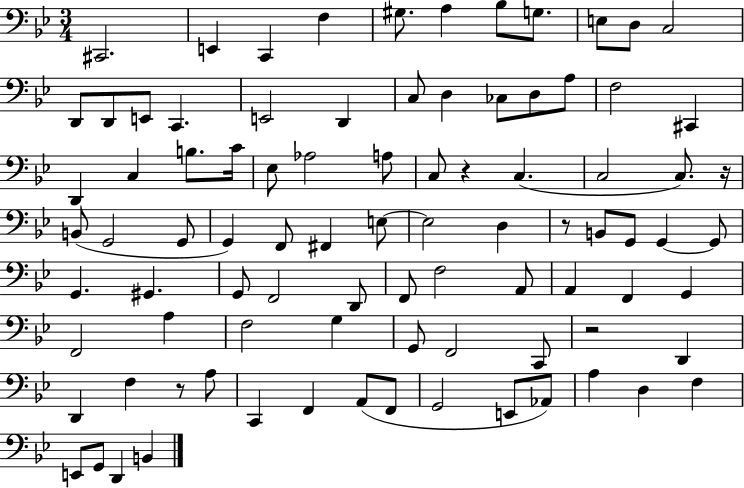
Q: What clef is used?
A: bass